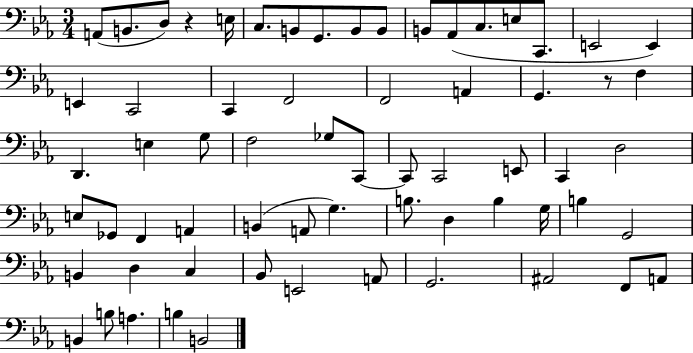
A2/e B2/e. D3/e R/q E3/s C3/e. B2/e G2/e. B2/e B2/e B2/e Ab2/e C3/e. E3/e C2/e. E2/h E2/q E2/q C2/h C2/q F2/h F2/h A2/q G2/q. R/e F3/q D2/q. E3/q G3/e F3/h Gb3/e C2/e C2/e C2/h E2/e C2/q D3/h E3/e Gb2/e F2/q A2/q B2/q A2/e G3/q. B3/e. D3/q B3/q G3/s B3/q G2/h B2/q D3/q C3/q Bb2/e E2/h A2/e G2/h. A#2/h F2/e A2/e B2/q B3/e A3/q. B3/q B2/h